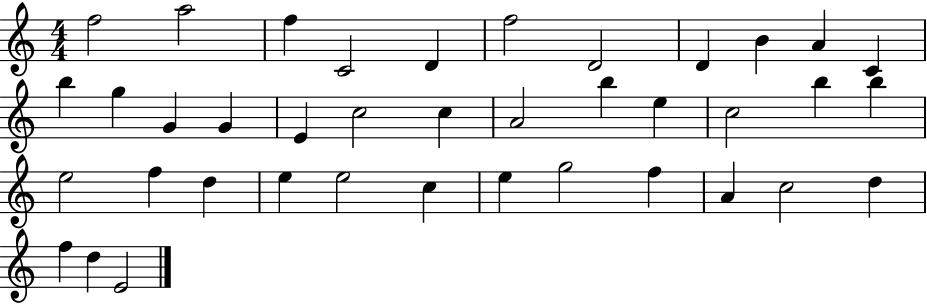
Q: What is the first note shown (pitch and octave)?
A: F5